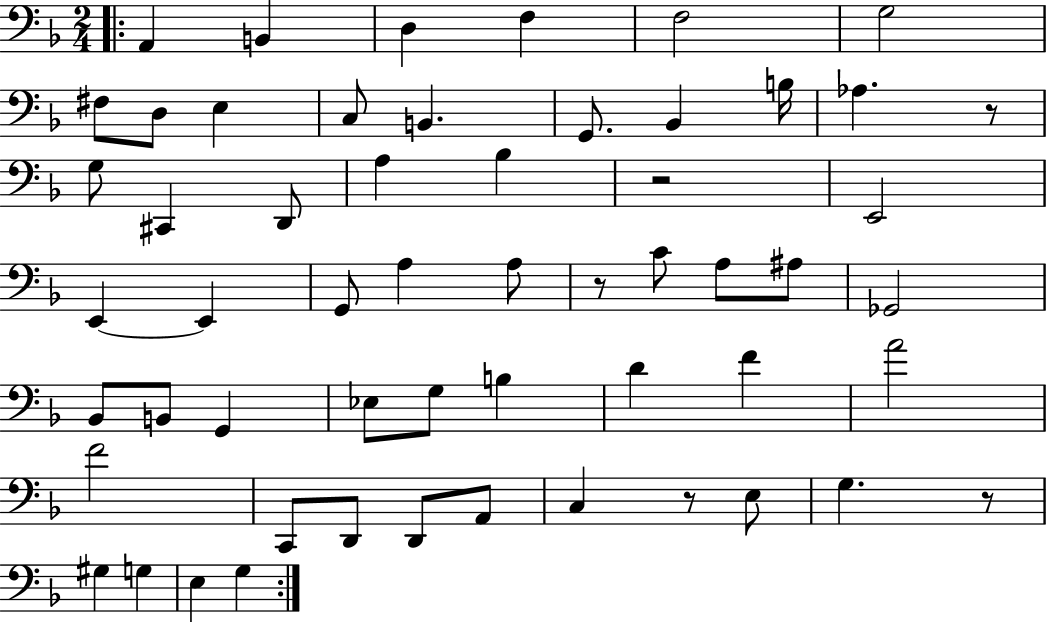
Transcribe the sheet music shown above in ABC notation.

X:1
T:
M:2/4
L:1/8
K:F clef=bass
|: A,,2 =B,,2 | D,2 F,2 | F,4 | G,4 |
^F, D, E,2 | C, =B,,3 | G,,3/2 B,,2 =B,/2 | _A,3 z |
G, ^C,,2 D,, | A,2 B,2 | z4 | E,,4 |
E,,2- E,,2 | G,, A,2 A, | z C A, ^A, | _G,,4 |
B,, =B,, G,,2 | _E, G, =B,2 | D2 F2 | A4 |
F4 | C,, D,, D,, A,, | C,2 z E, | G,3 z |
^G,2 =G,2 | E,2 G,2 :|